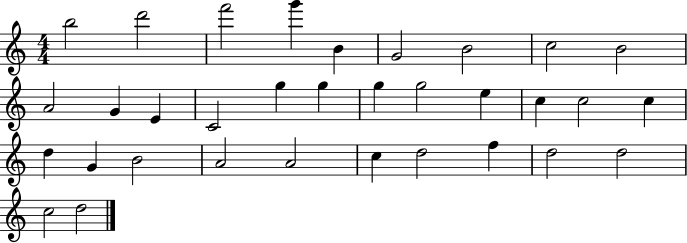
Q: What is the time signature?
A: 4/4